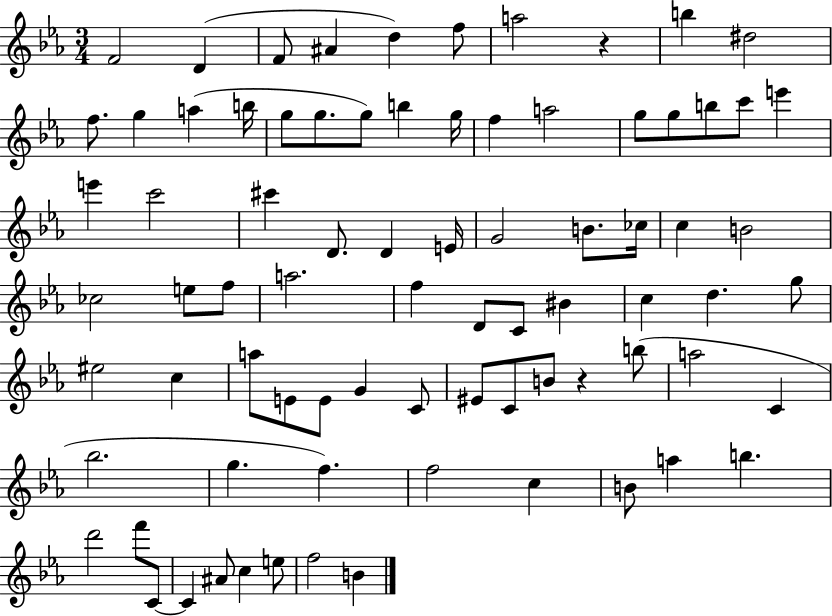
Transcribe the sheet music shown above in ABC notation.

X:1
T:
M:3/4
L:1/8
K:Eb
F4 (D2 | F ^A2 d2) f | =a4 z2 | =b2 ^d4 |
f3/2 g2 (=a2 =b/2 | g g3/2 g) =b2 g/2 | f2 =a4 | g g =b c' =e'2 |
=e'2 c'4 | ^c'2 D3/2 D2 =E/2 | G4 =B3/2 _c/2 | c2 =B4 |
_c4 =e f | =a6 | f2 D C ^B2 | c2 d3 g |
^e4 c2 | =a =E =E G2 C | ^E C =B z2 (=b | =a4 C2 |
b6 | g3 f3) | f4 c2 | =B =a2 =b3 |
d'4 f' C- | C2 ^A c2 =e | f4 =B2 |]